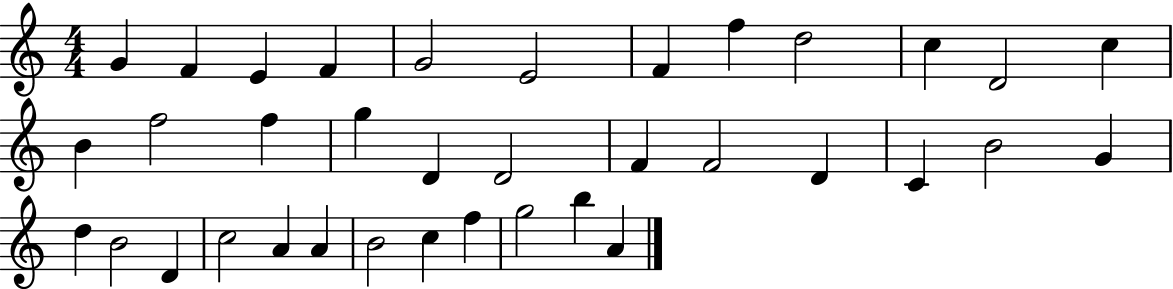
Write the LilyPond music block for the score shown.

{
  \clef treble
  \numericTimeSignature
  \time 4/4
  \key c \major
  g'4 f'4 e'4 f'4 | g'2 e'2 | f'4 f''4 d''2 | c''4 d'2 c''4 | \break b'4 f''2 f''4 | g''4 d'4 d'2 | f'4 f'2 d'4 | c'4 b'2 g'4 | \break d''4 b'2 d'4 | c''2 a'4 a'4 | b'2 c''4 f''4 | g''2 b''4 a'4 | \break \bar "|."
}